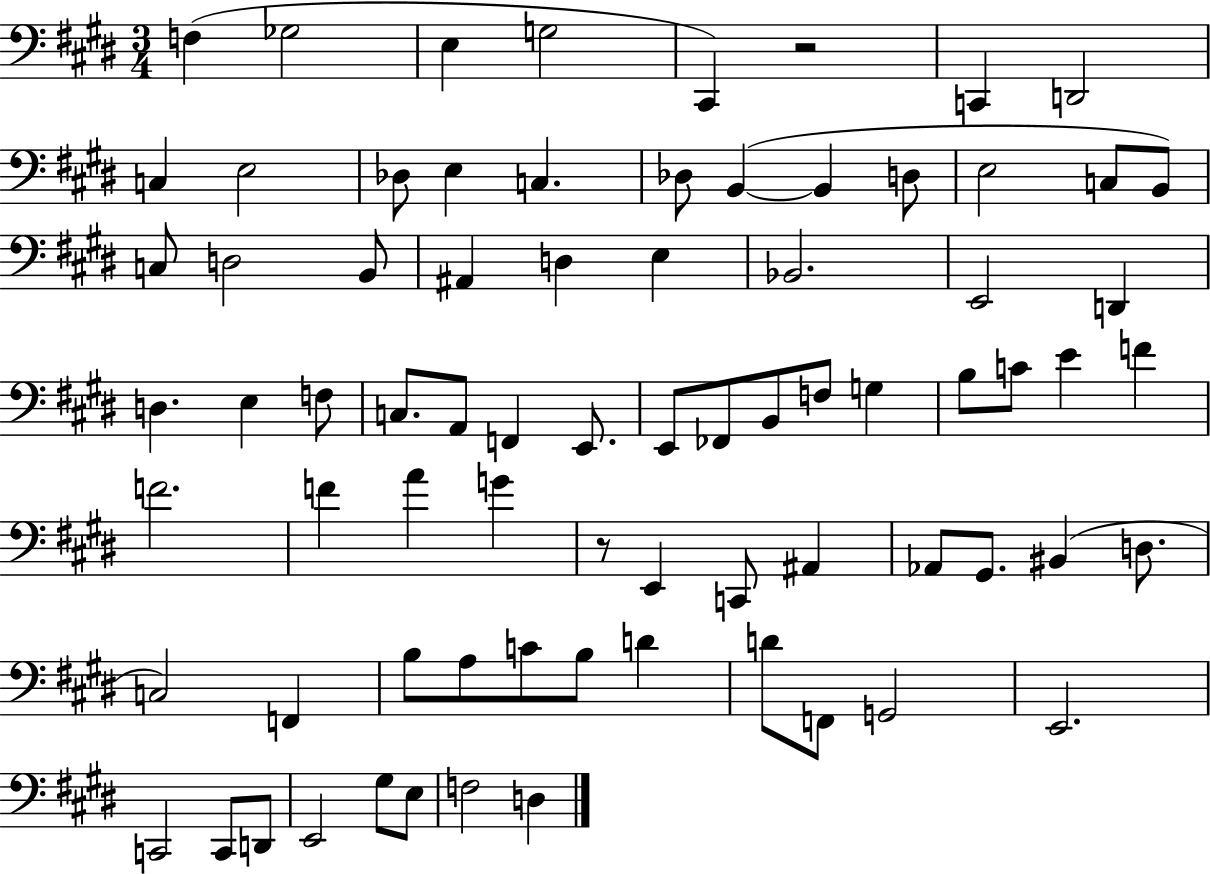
F3/q Gb3/h E3/q G3/h C#2/q R/h C2/q D2/h C3/q E3/h Db3/e E3/q C3/q. Db3/e B2/q B2/q D3/e E3/h C3/e B2/e C3/e D3/h B2/e A#2/q D3/q E3/q Bb2/h. E2/h D2/q D3/q. E3/q F3/e C3/e. A2/e F2/q E2/e. E2/e Fb2/e B2/e F3/e G3/q B3/e C4/e E4/q F4/q F4/h. F4/q A4/q G4/q R/e E2/q C2/e A#2/q Ab2/e G#2/e. B#2/q D3/e. C3/h F2/q B3/e A3/e C4/e B3/e D4/q D4/e F2/e G2/h E2/h. C2/h C2/e D2/e E2/h G#3/e E3/e F3/h D3/q